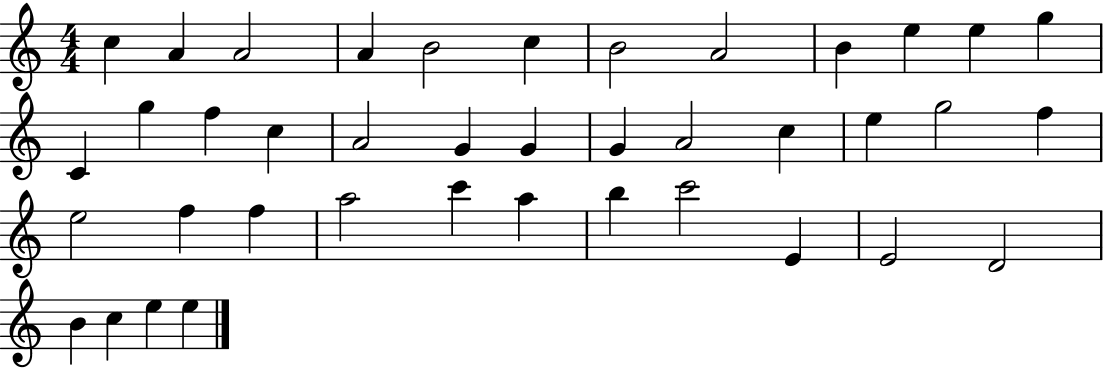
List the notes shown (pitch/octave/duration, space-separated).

C5/q A4/q A4/h A4/q B4/h C5/q B4/h A4/h B4/q E5/q E5/q G5/q C4/q G5/q F5/q C5/q A4/h G4/q G4/q G4/q A4/h C5/q E5/q G5/h F5/q E5/h F5/q F5/q A5/h C6/q A5/q B5/q C6/h E4/q E4/h D4/h B4/q C5/q E5/q E5/q